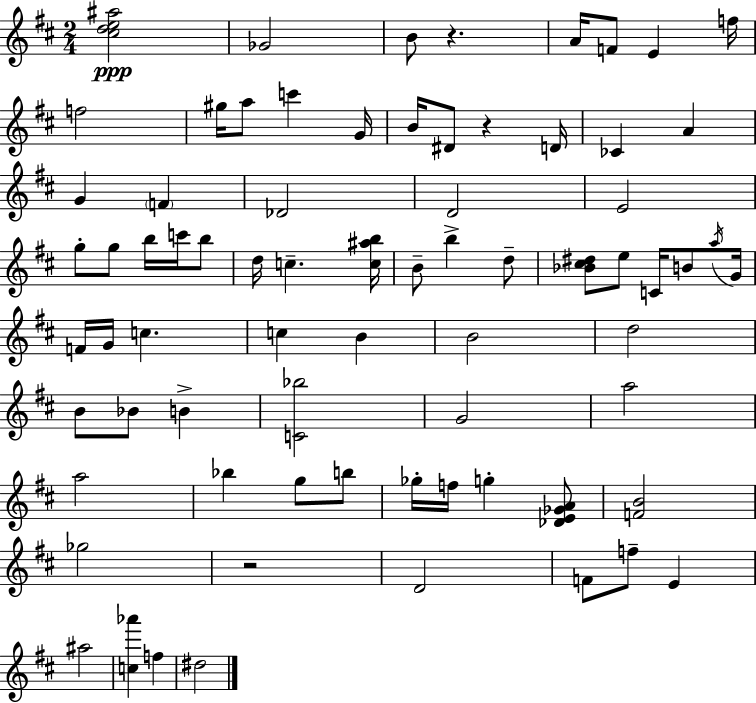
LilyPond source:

{
  \clef treble
  \numericTimeSignature
  \time 2/4
  \key d \major
  <cis'' d'' e'' ais''>2\ppp | ges'2 | b'8 r4. | a'16 f'8 e'4 f''16 | \break f''2 | gis''16 a''8 c'''4 g'16 | b'16 dis'8 r4 d'16 | ces'4 a'4 | \break g'4 \parenthesize f'4 | des'2 | d'2 | e'2 | \break g''8-. g''8 b''16 c'''16 b''8 | d''16 c''4.-- <c'' ais'' b''>16 | b'8-- b''4-> d''8-- | <bes' cis'' dis''>8 e''8 c'16 b'8 \acciaccatura { a''16 } g'16 | \break f'16 g'16 c''4. | c''4 b'4 | b'2 | d''2 | \break b'8 bes'8 b'4-> | <c' bes''>2 | g'2 | a''2 | \break a''2 | bes''4 g''8 b''8 | ges''16-. f''16 g''4-. <des' e' ges' a'>8 | <f' b'>2 | \break ges''2 | r2 | d'2 | f'8 f''8-- e'4 | \break ais''2 | <c'' aes'''>4 f''4 | dis''2 | \bar "|."
}